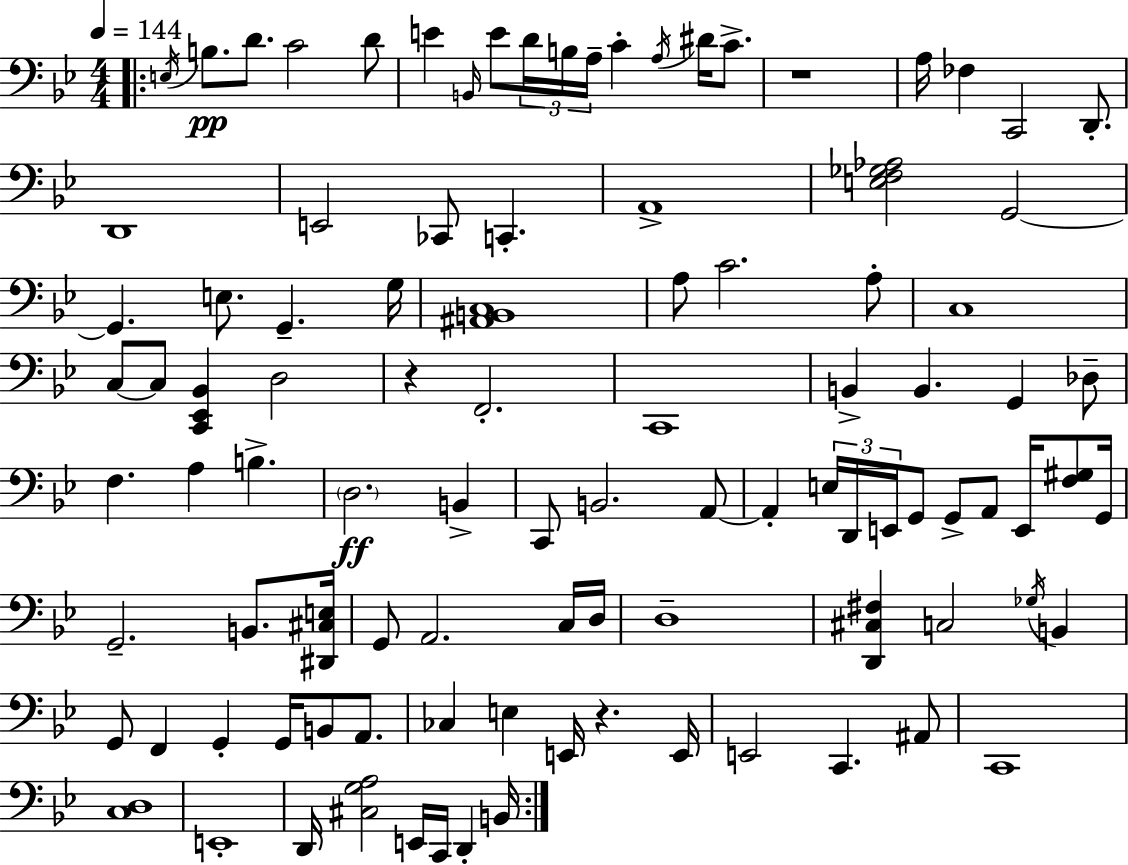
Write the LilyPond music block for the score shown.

{
  \clef bass
  \numericTimeSignature
  \time 4/4
  \key g \minor
  \tempo 4 = 144
  \repeat volta 2 { \bar ".|:" \acciaccatura { e16 }\pp b8. d'8. c'2 d'8 | e'4 \grace { b,16 } e'8 \tuplet 3/2 { d'16 b16 a16-- } c'4-. \acciaccatura { a16 } dis'16 c'8.-> | r1 | a16 fes4 c,2 d,8.-. | \break d,1 | e,2 ces,8 c,4.-. | a,1-> | <e f ges aes>2 g,2~ | \break g,4. e8. g,4.-- g16 | <ais, b, c>1 | a8 c'2. a8-. | c1 | \break c8~ c8 <c, ees, bes,>4 d2 | r4 f,2.-. | c,1 | b,4-> b,4. g,4 des8-- | \break f4. a4 b4.-> | \parenthesize d2.\ff b,4-> | c,8 b,2. a,8~ | a,4-. \tuplet 3/2 { e16 d,16 e,16 } g,8 g,8-> a,8 e,16 <f gis>8 g,16 | \break g,2.-- b,8. <dis, cis e>16 | g,8 a,2. c16 d16 | d1-- | <d, cis fis>4 c2 \acciaccatura { ges16 } b,4 | \break g,8 f,4 g,4-. g,16 b,8 a,8. | ces4 e4 e,16 r4. e,16 | e,2 c,4. ais,8 | c,1 | \break <c d>1 | e,1-. | d,16 <cis g a>2 e,16 c,16 d,4-. b,16 | }
}